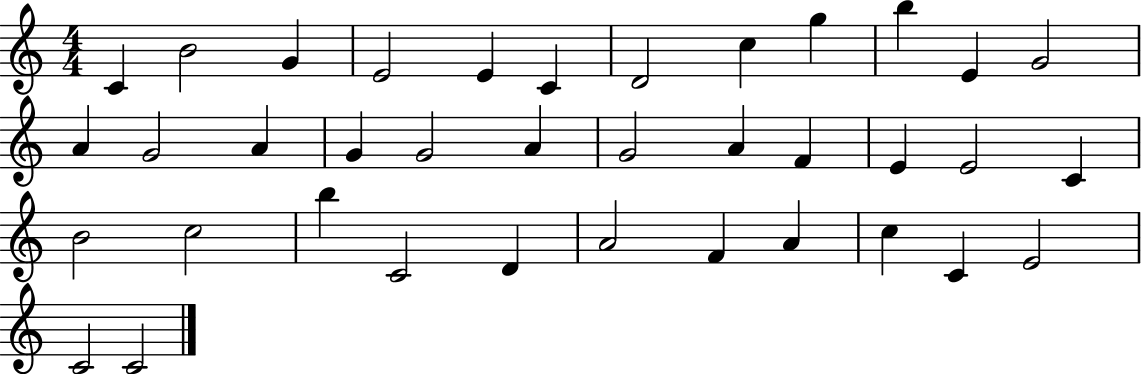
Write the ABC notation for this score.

X:1
T:
M:4/4
L:1/8
K:C
C2 B4 G2 | E4 E2 C2 | D4 c2 g2 | b2 E2 G4 |
A2 G4 A2 | G2 G4 A2 | G4 A2 F2 | E2 E4 C2 |
B4 c4 | b2 C4 D2 | A4 F2 A2 | c2 C2 E4 |
C4 C4 |]